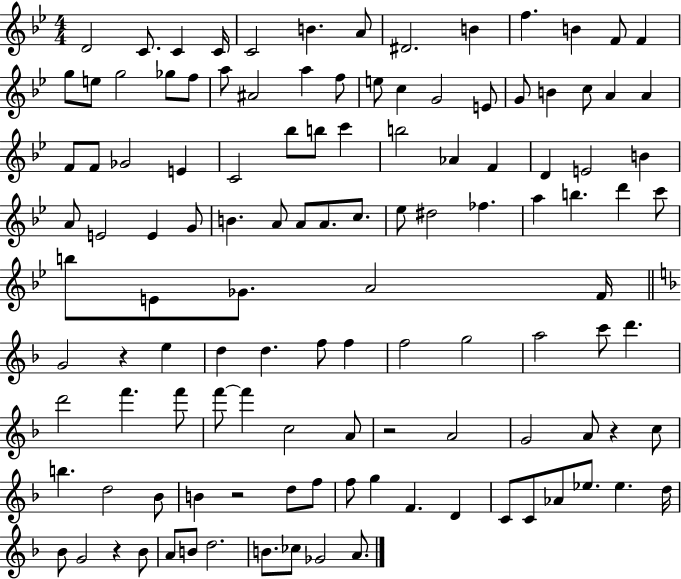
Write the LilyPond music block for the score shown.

{
  \clef treble
  \numericTimeSignature
  \time 4/4
  \key bes \major
  d'2 c'8. c'4 c'16 | c'2 b'4. a'8 | dis'2. b'4 | f''4. b'4 f'8 f'4 | \break g''8 e''8 g''2 ges''8 f''8 | a''8 ais'2 a''4 f''8 | e''8 c''4 g'2 e'8 | g'8 b'4 c''8 a'4 a'4 | \break f'8 f'8 ges'2 e'4 | c'2 bes''8 b''8 c'''4 | b''2 aes'4 f'4 | d'4 e'2 b'4 | \break a'8 e'2 e'4 g'8 | b'4. a'8 a'8 a'8. c''8. | ees''8 dis''2 fes''4. | a''4 b''4. d'''4 c'''8 | \break b''8 e'8 ges'8. a'2 f'16 | \bar "||" \break \key f \major g'2 r4 e''4 | d''4 d''4. f''8 f''4 | f''2 g''2 | a''2 c'''8 d'''4. | \break d'''2 f'''4. f'''8 | f'''8~ f'''4 c''2 a'8 | r2 a'2 | g'2 a'8 r4 c''8 | \break b''4. d''2 bes'8 | b'4 r2 d''8 f''8 | f''8 g''4 f'4. d'4 | c'8 c'8 aes'8 ees''8. ees''4. d''16 | \break bes'8 g'2 r4 bes'8 | a'8 b'8 d''2. | b'8. ces''8 ges'2 a'8. | \bar "|."
}